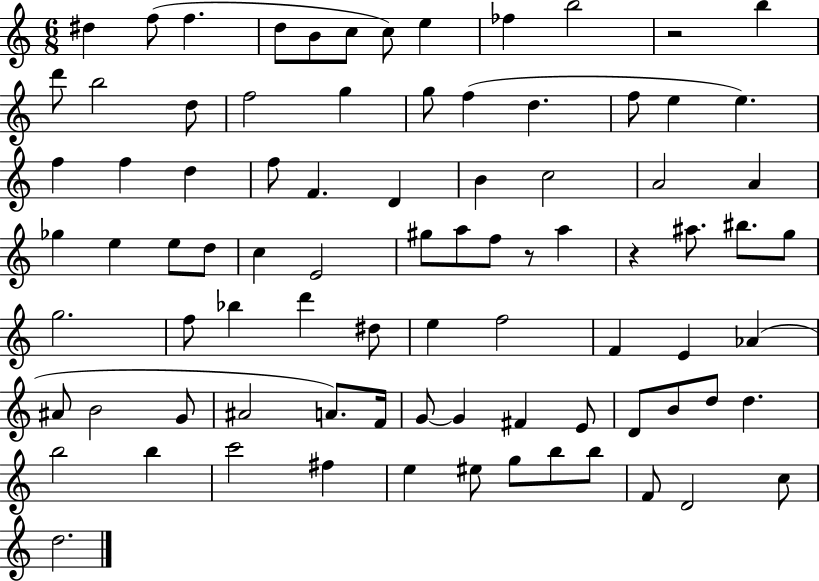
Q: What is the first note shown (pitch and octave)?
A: D#5